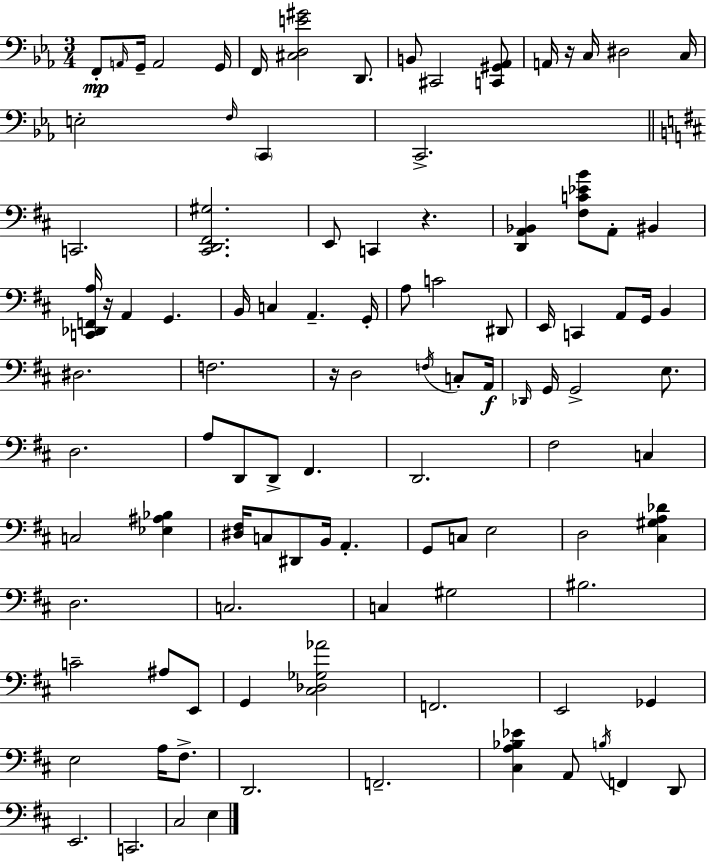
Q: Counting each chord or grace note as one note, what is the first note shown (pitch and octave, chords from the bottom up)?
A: F2